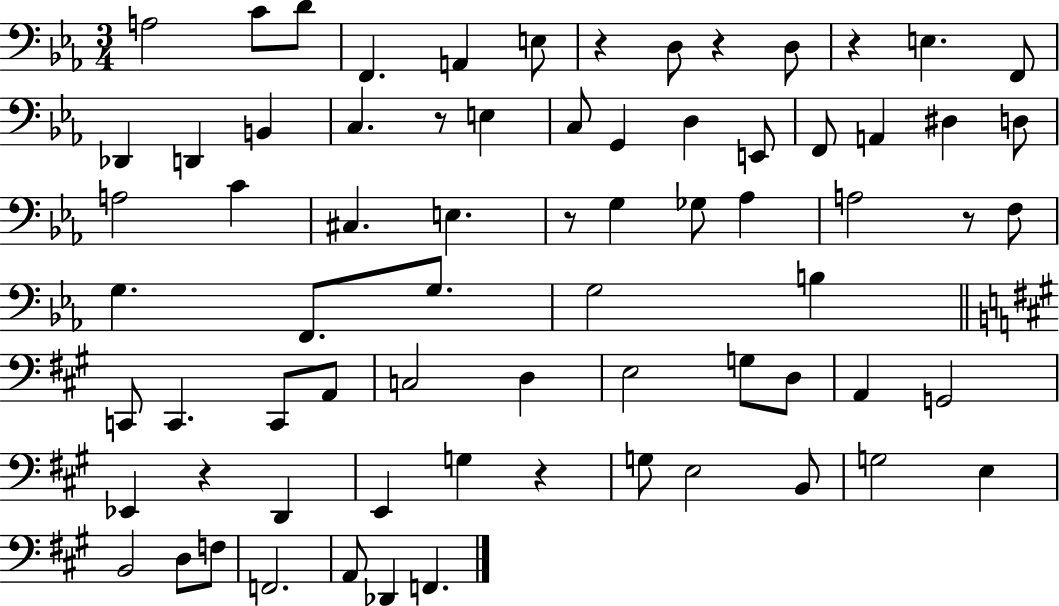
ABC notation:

X:1
T:
M:3/4
L:1/8
K:Eb clef=bass
=A,4 C D | F,,3 =A,,2 =E, | z2 D, z2 D, | z2 =E,3 F,, |
_D,,2 =D,,2 =B,,2 | C,3 z =E,2 | C, G,,2 D,2 =E,, | F,, =A,,2 ^D,2 =D, |
=A,4 C2 | ^C,3 =E,3 | z G,2 _G, A,2 | =A,4 z F, |
G,3 F,,3/2 G,3/2 | G,4 =B,2 ||
K:A clef=bass
=C,, =C,,3 =C,, A,, | =C,4 D,2 | E,4 =G, D, | A,,2 =G,,4 |
_E,,2 z2 D,,2 | E,,2 =G,2 z2 | =G, E,4 B,, | =G,4 E,2 |
B,,4 D, =F, | =F,,6 | A,, _D,,2 =F,,3 |]